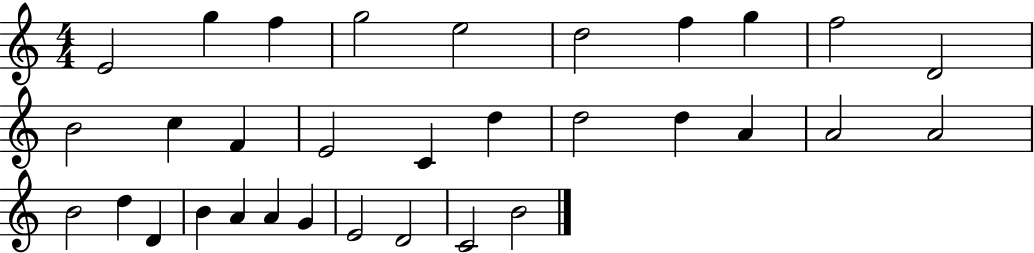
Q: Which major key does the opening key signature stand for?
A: C major